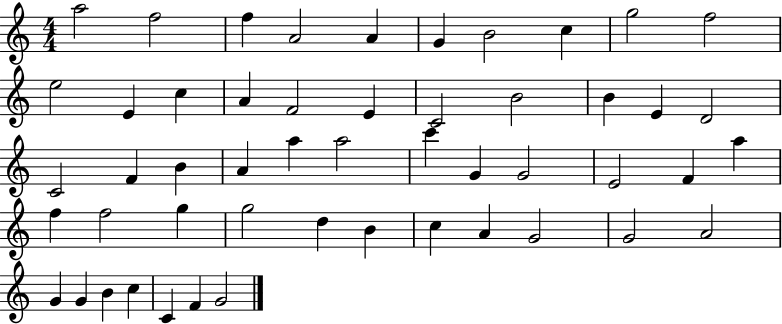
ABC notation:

X:1
T:
M:4/4
L:1/8
K:C
a4 f4 | f2 A4 A2 | G2 B4 c2 | g4 f4 |
e4 E2 c2 | A2 F4 E2 | C4 B4 | B2 E2 D4 |
C4 F2 B2 | A2 a2 a4 | c'2 G2 G4 | E4 F2 a2 |
f2 f4 g2 | g4 d2 B2 | c2 A2 G4 | G4 A4 |
G2 G2 B2 c2 | C2 F2 G4 |]